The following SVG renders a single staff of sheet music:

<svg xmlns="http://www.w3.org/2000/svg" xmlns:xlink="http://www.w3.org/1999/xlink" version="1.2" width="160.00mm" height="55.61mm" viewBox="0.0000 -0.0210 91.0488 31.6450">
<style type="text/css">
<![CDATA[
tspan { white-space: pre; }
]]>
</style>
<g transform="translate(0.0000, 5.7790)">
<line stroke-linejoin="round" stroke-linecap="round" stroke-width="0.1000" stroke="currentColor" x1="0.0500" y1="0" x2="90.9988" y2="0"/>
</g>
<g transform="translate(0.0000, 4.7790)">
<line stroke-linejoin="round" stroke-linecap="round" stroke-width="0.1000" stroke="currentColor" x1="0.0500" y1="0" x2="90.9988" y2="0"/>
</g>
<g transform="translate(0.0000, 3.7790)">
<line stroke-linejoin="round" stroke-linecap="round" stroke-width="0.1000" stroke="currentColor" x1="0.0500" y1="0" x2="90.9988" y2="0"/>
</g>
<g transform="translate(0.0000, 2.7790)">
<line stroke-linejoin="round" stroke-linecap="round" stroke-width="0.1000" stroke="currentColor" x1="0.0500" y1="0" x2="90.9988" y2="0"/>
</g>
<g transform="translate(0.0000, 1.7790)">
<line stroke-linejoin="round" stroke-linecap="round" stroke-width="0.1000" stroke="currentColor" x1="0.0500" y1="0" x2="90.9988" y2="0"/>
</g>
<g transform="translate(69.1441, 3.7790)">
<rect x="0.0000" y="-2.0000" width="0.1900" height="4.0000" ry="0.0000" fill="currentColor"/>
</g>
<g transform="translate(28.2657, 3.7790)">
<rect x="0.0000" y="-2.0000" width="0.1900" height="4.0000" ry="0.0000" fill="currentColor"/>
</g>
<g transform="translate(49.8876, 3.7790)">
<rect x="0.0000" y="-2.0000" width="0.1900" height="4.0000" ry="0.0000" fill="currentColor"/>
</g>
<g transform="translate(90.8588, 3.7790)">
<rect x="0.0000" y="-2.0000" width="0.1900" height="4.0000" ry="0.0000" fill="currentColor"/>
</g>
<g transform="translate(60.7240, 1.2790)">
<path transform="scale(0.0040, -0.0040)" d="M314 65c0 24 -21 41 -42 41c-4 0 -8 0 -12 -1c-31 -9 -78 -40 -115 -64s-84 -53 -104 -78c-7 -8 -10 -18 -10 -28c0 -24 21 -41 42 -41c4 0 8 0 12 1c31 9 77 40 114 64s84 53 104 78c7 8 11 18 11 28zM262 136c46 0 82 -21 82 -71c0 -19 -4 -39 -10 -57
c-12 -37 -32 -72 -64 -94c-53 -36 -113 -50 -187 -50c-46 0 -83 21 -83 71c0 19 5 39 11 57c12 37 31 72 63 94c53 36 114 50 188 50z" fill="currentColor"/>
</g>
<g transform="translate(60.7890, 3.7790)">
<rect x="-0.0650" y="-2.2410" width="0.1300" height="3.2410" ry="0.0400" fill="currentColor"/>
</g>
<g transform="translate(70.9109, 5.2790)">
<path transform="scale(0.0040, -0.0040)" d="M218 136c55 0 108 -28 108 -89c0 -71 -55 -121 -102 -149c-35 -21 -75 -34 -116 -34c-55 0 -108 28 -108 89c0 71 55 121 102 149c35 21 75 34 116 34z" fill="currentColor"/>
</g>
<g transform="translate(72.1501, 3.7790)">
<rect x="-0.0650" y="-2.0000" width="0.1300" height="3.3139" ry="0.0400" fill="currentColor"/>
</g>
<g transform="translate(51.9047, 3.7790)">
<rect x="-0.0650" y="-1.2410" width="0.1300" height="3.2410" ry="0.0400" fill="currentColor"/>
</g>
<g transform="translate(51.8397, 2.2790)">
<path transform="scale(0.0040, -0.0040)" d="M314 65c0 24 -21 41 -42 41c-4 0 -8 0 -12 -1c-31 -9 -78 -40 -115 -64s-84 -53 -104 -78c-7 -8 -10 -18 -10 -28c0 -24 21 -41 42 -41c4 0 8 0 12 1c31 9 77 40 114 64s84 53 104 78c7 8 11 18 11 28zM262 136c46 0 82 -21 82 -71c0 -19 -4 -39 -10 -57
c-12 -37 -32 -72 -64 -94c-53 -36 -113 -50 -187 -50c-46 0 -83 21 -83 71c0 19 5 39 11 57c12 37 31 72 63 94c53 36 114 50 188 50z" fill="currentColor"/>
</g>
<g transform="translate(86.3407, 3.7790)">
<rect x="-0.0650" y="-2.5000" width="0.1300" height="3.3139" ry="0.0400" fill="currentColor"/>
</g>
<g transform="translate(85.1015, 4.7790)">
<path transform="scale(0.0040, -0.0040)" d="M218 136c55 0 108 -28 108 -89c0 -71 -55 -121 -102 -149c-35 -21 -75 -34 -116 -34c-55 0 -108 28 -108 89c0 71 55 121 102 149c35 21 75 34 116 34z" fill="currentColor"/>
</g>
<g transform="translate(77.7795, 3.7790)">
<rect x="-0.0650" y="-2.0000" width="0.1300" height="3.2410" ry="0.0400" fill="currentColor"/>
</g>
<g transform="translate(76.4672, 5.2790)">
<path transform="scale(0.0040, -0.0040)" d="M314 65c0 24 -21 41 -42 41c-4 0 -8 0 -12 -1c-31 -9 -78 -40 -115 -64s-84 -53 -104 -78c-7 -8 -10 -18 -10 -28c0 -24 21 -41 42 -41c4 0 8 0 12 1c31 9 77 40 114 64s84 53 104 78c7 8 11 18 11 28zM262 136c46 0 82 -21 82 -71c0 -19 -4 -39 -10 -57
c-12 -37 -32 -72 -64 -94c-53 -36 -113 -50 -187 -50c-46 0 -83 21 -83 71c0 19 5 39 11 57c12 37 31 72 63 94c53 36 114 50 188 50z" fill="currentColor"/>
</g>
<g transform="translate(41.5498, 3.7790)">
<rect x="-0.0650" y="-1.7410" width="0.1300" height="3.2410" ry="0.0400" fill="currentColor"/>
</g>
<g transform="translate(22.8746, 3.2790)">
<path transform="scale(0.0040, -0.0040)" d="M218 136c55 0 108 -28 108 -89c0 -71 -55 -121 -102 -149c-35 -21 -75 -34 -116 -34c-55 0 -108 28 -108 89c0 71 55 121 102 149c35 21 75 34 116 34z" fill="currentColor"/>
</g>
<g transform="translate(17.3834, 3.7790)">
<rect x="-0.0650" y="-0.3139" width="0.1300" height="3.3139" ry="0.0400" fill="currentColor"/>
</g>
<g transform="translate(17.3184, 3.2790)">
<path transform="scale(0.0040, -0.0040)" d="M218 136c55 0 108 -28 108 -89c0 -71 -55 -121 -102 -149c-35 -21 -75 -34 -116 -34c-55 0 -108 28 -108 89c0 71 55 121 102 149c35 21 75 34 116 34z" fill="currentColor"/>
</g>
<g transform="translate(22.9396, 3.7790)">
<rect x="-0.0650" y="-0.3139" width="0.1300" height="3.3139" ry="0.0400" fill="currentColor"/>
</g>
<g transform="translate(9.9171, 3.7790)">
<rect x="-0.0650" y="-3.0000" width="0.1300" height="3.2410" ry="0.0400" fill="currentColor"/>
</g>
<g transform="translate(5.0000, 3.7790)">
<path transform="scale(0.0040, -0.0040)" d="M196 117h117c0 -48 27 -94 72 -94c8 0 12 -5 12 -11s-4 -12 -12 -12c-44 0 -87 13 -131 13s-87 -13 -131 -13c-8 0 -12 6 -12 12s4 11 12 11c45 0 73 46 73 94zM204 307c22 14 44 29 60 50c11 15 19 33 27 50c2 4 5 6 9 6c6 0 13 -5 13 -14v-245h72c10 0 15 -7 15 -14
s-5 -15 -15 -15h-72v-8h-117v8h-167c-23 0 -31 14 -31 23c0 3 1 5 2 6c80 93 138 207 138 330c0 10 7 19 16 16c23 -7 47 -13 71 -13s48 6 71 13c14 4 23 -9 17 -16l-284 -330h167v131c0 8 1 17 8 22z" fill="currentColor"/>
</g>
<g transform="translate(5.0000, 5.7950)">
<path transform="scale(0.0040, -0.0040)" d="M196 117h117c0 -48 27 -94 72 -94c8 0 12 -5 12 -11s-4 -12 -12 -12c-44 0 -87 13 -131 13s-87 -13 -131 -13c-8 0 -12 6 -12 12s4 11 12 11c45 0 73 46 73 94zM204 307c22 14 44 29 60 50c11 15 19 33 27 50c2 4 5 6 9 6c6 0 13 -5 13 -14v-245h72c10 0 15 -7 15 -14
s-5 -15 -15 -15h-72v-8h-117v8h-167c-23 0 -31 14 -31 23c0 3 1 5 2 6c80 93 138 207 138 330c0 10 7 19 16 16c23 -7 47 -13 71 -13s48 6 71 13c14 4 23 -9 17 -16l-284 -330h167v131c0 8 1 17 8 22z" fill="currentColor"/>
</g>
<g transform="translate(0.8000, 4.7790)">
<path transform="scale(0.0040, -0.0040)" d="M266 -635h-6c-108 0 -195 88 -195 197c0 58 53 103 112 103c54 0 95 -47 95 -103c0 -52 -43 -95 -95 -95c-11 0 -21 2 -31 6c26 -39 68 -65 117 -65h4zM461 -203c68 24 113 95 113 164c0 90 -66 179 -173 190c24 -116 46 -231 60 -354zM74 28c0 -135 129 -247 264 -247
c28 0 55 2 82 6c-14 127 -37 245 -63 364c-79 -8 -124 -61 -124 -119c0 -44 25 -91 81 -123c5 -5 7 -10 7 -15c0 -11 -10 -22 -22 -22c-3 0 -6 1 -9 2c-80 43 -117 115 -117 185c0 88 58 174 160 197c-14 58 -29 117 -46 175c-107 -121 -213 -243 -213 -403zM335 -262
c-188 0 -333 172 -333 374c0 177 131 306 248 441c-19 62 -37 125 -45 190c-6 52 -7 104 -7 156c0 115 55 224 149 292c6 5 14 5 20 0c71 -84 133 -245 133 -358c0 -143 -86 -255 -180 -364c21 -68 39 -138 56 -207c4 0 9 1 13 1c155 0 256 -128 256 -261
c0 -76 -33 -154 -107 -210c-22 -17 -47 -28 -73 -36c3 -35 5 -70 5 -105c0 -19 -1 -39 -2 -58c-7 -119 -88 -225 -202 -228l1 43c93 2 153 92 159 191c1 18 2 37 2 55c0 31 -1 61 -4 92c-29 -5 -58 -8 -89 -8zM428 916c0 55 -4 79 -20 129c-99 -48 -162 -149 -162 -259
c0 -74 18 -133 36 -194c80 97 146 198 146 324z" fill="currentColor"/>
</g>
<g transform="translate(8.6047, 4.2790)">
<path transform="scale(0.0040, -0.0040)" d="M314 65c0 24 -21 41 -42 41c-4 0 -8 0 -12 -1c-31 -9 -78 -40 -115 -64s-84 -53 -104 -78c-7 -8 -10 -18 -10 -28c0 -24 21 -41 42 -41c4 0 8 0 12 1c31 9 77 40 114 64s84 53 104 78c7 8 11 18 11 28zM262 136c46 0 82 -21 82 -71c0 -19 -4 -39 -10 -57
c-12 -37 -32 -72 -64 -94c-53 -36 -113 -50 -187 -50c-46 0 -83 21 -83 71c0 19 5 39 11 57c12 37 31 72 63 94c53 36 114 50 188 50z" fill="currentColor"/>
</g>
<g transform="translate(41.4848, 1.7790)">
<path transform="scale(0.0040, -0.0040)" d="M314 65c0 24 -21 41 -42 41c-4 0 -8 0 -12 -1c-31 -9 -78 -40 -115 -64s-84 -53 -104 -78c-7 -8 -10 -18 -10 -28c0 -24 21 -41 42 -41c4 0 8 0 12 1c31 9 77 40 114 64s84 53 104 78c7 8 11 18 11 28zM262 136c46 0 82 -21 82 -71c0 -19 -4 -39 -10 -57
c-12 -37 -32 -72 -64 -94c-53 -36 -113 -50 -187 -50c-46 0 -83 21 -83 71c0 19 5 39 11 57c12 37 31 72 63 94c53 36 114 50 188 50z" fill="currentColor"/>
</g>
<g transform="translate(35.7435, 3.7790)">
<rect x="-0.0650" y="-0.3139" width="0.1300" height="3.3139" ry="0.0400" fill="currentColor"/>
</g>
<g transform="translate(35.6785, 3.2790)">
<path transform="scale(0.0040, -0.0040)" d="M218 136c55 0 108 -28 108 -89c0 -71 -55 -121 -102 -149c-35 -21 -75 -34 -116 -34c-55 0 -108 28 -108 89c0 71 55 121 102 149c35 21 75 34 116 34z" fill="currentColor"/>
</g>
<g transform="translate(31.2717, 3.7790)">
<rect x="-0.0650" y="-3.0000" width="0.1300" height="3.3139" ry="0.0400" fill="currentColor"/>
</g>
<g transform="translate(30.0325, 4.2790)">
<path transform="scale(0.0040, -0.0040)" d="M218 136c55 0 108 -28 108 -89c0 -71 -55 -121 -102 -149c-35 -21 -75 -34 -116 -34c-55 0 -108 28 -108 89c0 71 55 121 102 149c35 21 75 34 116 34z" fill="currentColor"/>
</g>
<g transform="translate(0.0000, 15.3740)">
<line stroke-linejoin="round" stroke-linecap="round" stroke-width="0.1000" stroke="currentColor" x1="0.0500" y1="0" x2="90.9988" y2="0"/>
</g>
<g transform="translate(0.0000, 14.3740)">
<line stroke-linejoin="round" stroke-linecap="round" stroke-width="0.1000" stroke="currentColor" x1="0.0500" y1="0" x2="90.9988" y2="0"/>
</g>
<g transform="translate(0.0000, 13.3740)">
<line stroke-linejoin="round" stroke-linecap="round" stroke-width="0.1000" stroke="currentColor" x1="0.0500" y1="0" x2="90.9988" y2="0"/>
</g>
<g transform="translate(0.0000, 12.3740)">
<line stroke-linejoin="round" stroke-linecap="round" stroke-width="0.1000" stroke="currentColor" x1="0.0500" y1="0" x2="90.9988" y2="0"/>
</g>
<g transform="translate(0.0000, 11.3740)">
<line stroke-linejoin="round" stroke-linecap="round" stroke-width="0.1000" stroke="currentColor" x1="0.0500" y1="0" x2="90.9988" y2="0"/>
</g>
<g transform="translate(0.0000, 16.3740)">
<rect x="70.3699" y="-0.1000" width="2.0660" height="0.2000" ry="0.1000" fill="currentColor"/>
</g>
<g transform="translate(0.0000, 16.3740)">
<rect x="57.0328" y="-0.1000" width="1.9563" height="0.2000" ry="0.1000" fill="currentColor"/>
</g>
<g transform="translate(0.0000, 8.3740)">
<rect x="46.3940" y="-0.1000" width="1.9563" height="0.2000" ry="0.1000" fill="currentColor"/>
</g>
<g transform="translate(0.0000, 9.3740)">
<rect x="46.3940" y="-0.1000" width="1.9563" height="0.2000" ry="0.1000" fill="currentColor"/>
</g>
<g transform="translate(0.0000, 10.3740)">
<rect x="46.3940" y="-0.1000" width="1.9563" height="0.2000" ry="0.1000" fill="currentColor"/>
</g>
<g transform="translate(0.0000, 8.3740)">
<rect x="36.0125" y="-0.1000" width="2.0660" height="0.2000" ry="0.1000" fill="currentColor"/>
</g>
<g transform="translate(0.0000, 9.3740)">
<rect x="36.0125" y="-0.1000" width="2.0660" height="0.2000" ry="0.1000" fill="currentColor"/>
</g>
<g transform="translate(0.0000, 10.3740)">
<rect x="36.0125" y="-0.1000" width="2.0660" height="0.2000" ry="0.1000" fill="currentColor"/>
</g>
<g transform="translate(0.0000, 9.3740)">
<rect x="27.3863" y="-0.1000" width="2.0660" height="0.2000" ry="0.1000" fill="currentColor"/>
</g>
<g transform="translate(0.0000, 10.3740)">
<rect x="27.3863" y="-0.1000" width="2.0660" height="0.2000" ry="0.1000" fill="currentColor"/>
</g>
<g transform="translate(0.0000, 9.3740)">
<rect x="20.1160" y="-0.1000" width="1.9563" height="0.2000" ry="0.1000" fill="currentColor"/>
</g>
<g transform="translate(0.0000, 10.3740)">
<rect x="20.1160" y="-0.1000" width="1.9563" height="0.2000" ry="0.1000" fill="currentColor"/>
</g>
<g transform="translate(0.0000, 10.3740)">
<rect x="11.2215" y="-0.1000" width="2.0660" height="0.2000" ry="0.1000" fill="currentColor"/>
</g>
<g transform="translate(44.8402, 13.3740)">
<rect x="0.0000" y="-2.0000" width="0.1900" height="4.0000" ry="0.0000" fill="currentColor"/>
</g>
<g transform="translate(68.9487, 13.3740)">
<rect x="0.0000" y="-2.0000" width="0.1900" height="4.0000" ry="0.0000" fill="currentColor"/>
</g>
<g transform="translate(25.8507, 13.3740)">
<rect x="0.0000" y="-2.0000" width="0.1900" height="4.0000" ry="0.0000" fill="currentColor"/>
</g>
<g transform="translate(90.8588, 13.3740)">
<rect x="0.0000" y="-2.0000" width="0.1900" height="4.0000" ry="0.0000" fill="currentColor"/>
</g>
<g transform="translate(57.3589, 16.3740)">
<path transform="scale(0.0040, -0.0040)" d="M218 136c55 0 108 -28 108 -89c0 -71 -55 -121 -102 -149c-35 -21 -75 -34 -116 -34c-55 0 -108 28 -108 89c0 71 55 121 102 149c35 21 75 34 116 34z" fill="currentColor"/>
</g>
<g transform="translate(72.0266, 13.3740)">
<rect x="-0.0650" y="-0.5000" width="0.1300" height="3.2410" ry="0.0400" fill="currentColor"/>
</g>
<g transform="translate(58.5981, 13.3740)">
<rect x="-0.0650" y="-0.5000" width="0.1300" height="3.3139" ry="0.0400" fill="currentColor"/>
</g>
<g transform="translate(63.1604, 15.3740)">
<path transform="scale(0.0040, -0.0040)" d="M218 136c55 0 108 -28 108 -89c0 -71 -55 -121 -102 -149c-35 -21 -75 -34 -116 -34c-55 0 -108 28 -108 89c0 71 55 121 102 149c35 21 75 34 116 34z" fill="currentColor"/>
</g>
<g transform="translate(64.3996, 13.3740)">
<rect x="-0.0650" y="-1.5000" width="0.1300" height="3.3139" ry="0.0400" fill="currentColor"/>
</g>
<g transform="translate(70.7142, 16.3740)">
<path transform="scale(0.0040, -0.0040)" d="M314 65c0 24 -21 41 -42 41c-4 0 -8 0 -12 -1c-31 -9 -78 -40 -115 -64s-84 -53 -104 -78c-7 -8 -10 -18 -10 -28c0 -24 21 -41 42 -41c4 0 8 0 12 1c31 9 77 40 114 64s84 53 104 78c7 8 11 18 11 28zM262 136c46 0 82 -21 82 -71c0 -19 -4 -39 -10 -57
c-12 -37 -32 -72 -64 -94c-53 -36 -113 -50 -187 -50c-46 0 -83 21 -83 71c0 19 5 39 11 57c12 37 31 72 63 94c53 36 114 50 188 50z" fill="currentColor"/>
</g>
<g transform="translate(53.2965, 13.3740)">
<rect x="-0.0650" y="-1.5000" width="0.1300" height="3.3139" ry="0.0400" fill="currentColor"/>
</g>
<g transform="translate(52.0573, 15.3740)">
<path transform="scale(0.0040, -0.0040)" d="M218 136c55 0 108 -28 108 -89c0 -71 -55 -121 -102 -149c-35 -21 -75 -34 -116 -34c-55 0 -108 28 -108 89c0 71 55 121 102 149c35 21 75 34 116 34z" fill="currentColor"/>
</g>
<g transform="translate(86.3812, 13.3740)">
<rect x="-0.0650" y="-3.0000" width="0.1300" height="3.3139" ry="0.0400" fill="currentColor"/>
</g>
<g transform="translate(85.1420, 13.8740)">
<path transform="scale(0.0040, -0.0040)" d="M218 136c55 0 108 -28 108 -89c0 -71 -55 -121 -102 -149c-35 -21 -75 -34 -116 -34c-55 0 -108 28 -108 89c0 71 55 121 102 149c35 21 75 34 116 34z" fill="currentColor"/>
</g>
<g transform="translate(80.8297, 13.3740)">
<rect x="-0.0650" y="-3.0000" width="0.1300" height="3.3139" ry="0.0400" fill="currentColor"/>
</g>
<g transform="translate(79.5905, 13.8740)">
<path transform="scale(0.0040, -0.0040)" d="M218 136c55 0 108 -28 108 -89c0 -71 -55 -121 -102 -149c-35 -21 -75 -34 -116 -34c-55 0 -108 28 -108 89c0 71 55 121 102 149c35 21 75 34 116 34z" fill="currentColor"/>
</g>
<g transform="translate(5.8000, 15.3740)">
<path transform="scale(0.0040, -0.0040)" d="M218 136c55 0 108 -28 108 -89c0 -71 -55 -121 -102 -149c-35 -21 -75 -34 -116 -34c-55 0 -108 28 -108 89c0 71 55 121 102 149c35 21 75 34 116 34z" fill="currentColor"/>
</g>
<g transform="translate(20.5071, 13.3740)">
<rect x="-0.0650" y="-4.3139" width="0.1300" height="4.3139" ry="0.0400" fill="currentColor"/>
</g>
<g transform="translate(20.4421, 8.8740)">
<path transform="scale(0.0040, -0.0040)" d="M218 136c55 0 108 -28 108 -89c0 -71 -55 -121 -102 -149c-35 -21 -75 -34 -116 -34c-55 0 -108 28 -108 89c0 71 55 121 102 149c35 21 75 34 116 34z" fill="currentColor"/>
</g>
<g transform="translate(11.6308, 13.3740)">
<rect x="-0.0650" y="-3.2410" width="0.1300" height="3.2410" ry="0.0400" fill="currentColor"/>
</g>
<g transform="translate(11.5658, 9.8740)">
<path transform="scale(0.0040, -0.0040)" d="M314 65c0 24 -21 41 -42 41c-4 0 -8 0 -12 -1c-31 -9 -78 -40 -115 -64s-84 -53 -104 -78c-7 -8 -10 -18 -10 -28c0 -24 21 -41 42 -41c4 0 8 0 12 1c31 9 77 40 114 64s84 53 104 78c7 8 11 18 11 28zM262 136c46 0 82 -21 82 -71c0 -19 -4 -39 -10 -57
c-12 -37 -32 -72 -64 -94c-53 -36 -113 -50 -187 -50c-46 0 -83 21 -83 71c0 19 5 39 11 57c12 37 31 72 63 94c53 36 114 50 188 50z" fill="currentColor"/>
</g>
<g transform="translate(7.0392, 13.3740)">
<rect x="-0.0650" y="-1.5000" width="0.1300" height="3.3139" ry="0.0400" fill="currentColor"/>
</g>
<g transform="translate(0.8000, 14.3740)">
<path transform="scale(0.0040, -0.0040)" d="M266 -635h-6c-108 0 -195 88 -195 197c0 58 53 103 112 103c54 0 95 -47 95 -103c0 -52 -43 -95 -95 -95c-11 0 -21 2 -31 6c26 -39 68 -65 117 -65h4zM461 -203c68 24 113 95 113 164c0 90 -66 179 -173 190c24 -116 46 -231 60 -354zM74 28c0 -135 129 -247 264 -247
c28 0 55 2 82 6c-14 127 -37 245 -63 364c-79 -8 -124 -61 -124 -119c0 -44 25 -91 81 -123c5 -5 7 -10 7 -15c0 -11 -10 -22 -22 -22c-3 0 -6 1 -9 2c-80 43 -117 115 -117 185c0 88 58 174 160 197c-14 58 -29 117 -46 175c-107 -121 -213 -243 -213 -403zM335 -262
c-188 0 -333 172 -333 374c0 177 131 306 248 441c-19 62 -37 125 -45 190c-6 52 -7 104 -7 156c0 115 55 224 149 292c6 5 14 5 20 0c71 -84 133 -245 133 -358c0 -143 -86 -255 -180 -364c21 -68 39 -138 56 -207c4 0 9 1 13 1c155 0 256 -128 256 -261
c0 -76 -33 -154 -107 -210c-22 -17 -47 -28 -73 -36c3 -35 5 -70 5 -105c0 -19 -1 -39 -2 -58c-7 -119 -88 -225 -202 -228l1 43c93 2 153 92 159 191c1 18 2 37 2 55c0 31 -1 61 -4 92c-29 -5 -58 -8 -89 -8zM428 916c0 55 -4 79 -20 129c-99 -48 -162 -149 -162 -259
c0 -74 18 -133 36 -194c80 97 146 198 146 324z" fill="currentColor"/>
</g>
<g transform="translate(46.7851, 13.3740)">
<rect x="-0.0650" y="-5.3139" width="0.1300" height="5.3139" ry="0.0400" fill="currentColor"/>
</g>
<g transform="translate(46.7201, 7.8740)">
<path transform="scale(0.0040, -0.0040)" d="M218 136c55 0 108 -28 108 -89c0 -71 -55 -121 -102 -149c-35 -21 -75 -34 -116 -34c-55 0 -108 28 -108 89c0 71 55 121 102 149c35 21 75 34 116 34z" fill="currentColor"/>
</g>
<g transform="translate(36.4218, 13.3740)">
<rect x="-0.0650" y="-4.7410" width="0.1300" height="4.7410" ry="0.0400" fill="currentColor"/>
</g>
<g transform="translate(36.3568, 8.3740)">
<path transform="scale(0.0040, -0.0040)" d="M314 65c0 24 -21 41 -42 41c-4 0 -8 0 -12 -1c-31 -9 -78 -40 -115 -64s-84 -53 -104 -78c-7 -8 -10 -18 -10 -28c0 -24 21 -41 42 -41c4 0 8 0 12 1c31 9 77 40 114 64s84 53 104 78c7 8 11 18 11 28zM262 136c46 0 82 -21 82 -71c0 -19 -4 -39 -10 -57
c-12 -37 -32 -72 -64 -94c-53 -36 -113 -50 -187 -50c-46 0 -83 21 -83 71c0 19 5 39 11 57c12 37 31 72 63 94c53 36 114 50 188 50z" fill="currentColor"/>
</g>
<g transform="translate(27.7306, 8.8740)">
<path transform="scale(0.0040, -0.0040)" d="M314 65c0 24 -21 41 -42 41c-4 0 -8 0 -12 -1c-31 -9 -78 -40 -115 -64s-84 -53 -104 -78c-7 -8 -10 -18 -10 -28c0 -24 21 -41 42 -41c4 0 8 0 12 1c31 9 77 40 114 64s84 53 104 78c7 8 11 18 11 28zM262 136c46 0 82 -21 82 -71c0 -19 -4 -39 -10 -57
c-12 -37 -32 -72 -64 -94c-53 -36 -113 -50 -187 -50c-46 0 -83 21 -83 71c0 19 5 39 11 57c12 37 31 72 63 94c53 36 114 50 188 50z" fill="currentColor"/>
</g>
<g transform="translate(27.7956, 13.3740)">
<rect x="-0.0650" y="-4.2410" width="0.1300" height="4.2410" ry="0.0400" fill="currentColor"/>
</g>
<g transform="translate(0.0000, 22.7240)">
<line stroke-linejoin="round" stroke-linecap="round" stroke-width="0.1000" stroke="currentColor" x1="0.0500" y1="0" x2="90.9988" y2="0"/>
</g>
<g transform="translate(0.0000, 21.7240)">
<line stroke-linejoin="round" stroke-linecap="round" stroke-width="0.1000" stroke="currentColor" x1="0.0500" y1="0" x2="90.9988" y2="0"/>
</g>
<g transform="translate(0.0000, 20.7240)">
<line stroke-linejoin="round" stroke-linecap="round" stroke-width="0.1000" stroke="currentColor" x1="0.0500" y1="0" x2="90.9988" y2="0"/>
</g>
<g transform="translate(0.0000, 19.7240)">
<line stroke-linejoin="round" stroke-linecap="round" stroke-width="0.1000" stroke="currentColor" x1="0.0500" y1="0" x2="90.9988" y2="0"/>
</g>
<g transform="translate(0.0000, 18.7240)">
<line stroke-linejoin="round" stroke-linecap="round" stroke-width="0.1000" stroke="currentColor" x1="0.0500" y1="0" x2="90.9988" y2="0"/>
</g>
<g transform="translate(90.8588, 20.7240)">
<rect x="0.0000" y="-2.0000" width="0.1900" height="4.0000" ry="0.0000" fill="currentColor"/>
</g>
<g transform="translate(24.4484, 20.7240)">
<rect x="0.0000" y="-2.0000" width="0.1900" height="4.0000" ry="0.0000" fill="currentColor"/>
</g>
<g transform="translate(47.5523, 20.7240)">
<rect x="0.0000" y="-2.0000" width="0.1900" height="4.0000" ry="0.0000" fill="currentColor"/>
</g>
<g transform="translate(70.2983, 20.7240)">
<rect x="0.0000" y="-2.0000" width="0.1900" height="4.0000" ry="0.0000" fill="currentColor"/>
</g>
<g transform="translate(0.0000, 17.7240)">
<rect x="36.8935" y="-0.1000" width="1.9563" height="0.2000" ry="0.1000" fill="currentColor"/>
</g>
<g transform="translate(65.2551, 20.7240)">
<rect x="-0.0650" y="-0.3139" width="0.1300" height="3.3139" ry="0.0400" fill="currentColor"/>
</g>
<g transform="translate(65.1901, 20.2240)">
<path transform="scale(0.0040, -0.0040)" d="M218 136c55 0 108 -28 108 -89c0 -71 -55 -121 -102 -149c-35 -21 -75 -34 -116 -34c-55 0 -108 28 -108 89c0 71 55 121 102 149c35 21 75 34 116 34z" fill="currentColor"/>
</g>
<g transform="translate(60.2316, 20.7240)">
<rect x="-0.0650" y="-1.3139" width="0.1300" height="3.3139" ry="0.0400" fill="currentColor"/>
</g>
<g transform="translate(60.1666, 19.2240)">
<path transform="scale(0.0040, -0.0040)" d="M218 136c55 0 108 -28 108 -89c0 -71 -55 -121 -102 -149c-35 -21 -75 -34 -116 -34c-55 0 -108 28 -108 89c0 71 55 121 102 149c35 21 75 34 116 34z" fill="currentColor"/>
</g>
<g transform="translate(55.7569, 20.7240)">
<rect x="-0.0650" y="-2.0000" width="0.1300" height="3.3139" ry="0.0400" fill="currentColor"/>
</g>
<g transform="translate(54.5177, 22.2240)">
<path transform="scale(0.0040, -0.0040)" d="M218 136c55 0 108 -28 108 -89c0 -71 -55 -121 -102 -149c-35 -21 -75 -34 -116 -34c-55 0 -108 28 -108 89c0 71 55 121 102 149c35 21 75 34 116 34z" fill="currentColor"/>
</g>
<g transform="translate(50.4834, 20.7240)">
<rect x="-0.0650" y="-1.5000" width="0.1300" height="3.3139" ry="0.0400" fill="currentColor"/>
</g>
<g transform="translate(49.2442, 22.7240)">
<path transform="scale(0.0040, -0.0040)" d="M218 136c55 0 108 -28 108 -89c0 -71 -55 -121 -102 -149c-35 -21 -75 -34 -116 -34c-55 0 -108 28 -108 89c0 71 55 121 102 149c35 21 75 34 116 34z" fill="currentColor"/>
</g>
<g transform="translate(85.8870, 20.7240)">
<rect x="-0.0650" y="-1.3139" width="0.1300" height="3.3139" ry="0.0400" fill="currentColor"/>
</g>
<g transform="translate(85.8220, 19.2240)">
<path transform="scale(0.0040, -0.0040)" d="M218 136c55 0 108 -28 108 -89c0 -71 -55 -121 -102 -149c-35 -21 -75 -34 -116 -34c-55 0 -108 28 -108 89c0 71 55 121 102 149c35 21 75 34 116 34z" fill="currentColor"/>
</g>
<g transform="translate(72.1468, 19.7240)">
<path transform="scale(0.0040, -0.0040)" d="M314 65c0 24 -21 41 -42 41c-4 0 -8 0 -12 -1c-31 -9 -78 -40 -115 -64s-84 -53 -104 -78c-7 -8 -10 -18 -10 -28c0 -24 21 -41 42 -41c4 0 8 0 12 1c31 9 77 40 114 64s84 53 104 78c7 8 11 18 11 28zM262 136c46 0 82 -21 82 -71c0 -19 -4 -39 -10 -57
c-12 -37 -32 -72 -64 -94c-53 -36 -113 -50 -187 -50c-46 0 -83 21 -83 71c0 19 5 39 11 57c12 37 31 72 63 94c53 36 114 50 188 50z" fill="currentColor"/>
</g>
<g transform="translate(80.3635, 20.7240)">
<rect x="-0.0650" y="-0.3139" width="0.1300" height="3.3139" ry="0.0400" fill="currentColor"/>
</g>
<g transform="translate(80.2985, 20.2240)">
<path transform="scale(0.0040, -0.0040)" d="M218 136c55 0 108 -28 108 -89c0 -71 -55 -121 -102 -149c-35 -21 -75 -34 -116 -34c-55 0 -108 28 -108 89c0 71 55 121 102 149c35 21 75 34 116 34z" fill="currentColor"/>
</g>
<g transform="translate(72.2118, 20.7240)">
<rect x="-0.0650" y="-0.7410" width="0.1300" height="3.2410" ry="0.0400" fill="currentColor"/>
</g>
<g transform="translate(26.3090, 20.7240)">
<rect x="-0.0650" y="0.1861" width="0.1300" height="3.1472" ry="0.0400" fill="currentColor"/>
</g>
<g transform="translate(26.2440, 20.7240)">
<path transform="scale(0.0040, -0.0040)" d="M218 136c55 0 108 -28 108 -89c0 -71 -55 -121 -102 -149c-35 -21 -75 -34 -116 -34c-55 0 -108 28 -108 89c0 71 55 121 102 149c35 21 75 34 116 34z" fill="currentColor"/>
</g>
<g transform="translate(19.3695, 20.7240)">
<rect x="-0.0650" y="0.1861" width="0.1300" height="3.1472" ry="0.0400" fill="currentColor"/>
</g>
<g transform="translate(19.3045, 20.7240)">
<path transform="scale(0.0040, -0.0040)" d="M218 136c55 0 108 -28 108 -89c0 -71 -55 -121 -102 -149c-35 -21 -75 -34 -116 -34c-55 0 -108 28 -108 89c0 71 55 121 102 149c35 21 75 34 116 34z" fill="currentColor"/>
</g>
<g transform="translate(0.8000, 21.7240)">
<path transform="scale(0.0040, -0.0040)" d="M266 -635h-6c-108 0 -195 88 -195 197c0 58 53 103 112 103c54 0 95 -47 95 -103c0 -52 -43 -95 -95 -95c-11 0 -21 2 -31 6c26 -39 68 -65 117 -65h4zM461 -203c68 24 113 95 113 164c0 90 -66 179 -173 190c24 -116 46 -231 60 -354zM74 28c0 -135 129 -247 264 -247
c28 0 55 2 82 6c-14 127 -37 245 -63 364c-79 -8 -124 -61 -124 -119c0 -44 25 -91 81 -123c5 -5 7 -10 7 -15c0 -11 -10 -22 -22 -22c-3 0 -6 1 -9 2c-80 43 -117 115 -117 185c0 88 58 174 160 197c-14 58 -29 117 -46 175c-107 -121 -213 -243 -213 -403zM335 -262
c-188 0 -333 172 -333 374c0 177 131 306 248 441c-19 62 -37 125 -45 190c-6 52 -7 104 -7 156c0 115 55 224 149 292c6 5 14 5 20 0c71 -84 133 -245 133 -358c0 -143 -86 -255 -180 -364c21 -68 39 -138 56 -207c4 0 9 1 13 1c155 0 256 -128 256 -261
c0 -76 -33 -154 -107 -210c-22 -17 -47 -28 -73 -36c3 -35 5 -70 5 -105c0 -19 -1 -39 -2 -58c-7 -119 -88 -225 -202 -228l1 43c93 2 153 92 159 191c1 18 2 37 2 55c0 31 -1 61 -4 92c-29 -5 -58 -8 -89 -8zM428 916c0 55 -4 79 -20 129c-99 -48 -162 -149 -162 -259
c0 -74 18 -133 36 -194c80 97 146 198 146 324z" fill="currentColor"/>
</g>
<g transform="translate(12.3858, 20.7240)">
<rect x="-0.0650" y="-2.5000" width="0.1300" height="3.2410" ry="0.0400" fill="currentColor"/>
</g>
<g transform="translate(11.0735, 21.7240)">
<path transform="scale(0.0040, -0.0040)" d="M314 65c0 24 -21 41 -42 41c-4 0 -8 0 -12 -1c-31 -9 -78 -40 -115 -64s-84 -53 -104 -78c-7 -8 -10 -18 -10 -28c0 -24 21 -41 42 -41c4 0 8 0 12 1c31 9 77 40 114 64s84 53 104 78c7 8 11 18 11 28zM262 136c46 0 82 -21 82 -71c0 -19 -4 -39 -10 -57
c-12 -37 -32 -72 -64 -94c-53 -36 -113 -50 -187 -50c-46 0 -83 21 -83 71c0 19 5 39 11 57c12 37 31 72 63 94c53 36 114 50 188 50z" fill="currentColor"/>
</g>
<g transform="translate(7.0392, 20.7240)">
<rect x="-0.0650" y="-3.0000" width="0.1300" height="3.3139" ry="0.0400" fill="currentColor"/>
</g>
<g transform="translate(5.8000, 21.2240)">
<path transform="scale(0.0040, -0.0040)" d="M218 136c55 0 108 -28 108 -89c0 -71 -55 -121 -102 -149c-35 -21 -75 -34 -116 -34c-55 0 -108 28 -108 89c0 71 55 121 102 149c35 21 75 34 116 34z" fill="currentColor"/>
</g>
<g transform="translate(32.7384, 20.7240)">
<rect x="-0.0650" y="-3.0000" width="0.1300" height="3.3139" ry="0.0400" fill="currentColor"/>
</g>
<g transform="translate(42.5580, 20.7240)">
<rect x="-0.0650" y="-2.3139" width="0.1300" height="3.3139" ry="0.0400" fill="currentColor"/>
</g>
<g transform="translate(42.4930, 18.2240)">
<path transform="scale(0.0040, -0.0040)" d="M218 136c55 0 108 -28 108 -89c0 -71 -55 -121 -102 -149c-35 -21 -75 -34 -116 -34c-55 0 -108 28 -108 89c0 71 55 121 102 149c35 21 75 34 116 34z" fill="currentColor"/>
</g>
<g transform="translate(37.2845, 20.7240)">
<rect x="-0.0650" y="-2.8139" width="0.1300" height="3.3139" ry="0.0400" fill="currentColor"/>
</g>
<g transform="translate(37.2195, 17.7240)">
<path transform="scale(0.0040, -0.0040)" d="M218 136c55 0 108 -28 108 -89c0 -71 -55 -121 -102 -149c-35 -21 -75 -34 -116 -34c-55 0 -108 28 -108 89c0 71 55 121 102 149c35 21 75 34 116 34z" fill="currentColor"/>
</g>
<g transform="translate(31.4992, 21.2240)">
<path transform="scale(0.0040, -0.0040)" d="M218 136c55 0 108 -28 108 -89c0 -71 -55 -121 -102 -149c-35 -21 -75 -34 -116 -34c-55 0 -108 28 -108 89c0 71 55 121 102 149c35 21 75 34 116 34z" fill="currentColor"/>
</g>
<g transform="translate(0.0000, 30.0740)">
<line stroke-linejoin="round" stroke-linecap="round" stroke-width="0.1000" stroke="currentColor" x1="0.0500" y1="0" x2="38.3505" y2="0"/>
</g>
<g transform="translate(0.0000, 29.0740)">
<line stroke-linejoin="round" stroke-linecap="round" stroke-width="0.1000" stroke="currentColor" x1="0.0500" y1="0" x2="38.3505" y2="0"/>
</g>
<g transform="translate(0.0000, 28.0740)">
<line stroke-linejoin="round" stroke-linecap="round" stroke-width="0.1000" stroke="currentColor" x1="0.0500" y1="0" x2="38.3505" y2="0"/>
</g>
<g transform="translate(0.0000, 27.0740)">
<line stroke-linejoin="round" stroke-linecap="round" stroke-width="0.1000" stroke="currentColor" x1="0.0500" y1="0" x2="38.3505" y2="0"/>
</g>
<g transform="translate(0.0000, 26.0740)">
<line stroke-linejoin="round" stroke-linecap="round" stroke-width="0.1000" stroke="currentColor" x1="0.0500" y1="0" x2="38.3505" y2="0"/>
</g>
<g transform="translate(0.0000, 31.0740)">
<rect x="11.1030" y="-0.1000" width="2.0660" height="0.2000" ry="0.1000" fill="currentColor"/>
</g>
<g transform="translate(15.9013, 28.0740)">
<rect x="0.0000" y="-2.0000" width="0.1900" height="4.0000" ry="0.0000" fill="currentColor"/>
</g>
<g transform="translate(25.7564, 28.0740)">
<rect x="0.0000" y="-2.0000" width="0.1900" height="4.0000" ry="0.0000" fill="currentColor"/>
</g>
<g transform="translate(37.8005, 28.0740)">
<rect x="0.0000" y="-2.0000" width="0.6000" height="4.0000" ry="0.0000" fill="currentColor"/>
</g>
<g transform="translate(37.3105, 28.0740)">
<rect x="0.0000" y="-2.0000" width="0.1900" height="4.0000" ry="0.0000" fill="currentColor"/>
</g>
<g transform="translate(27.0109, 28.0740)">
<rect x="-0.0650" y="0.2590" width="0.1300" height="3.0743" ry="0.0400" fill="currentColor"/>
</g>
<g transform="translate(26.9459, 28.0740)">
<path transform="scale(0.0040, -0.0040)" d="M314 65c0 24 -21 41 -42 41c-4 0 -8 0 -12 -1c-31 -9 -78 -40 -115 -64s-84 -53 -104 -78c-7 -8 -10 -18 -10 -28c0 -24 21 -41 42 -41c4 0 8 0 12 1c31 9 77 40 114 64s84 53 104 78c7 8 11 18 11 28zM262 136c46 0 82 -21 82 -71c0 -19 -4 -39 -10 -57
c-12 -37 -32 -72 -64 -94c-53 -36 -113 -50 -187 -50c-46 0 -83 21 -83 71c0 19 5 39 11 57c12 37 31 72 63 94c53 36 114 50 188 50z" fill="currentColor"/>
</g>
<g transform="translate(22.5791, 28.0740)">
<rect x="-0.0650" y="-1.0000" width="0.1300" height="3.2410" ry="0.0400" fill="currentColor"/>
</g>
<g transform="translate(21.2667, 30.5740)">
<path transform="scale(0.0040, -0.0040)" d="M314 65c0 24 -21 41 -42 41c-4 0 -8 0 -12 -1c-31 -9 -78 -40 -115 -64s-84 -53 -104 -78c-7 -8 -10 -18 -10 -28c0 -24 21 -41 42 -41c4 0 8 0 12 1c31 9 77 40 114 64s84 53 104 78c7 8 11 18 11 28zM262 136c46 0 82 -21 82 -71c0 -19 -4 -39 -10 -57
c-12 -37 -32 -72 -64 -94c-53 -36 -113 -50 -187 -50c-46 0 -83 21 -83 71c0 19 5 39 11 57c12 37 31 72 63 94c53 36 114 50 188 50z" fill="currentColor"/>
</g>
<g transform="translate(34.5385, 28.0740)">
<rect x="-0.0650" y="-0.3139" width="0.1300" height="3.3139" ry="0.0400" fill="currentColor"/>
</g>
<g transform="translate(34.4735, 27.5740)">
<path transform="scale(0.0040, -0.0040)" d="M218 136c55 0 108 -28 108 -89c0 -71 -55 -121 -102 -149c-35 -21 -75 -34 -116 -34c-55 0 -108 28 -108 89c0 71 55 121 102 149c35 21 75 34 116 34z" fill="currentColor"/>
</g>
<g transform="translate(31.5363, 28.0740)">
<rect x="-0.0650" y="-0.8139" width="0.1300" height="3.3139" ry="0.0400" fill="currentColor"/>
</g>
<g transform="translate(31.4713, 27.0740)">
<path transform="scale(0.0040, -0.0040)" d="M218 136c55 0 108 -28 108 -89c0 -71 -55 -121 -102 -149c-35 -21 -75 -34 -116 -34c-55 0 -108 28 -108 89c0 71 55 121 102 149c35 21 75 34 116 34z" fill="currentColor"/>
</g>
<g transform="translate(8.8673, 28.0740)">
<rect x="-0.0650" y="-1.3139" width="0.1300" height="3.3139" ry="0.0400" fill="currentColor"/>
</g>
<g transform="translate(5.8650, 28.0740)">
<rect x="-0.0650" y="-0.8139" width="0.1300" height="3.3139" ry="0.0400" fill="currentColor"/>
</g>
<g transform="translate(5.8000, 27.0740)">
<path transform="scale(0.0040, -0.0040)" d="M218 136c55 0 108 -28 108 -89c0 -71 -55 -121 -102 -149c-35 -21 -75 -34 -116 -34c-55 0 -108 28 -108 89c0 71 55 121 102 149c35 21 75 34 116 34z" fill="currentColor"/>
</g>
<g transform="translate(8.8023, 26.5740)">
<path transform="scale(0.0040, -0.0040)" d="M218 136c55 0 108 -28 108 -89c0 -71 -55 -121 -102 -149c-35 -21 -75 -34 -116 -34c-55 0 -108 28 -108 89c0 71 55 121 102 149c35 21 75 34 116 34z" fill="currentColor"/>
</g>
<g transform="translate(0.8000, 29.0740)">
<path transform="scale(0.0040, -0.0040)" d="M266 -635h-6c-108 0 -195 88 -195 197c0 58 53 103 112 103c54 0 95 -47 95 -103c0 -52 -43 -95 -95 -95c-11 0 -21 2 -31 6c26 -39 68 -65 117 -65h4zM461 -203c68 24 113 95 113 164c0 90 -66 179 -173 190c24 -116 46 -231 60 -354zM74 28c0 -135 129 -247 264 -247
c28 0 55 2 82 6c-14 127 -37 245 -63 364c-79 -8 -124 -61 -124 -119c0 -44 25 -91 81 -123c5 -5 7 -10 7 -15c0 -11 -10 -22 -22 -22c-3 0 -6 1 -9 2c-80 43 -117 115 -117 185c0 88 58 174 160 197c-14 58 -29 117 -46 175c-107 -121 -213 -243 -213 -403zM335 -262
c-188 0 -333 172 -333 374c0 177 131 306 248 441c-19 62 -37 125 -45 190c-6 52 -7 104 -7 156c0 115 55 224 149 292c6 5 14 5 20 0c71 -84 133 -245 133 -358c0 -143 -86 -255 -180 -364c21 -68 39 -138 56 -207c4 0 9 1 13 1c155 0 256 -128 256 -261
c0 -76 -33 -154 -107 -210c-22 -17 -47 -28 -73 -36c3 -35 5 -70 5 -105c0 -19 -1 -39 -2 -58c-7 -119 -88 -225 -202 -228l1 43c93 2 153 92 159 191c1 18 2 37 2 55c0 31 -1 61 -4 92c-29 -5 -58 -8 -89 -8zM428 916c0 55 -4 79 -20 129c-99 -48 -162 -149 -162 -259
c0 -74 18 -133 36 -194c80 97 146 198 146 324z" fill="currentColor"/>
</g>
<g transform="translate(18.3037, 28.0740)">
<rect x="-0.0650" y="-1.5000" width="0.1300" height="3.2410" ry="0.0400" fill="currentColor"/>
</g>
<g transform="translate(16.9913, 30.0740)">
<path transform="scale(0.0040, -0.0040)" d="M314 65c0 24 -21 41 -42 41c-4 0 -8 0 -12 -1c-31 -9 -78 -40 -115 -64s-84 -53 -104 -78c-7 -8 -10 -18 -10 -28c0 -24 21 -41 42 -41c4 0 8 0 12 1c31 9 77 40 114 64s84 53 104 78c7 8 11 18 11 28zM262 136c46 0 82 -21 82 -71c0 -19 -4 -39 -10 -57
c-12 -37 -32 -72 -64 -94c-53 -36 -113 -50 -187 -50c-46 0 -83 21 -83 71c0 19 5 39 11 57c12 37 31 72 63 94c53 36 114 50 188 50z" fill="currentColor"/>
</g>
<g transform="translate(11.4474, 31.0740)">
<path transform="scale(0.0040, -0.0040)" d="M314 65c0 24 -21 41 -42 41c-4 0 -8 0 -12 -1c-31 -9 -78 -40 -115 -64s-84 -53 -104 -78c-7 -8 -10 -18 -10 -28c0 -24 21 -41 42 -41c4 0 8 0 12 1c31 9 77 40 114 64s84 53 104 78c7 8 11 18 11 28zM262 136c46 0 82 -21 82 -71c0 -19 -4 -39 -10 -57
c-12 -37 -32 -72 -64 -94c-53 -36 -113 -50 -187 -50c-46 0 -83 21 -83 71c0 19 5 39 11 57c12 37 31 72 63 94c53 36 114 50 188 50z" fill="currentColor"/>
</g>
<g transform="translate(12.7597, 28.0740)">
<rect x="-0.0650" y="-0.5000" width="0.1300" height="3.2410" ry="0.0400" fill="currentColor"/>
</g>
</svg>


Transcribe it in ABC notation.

X:1
T:
M:4/4
L:1/8
K:C
A4 c2 c2 | A2 c2 f4 | e4 g4 | F2 F4 G2 |
E2 b4 d'2 | d'4 e'4 | f'2 E2 C2 E2 | C4 A2 A2 |
A2 G4 B2 | B2 A2 a2 g2 | E2 F2 e2 c2 | d4 c2 e2 |
d2 e2 C4 | E4 D4 | B4 d2 c2 |]